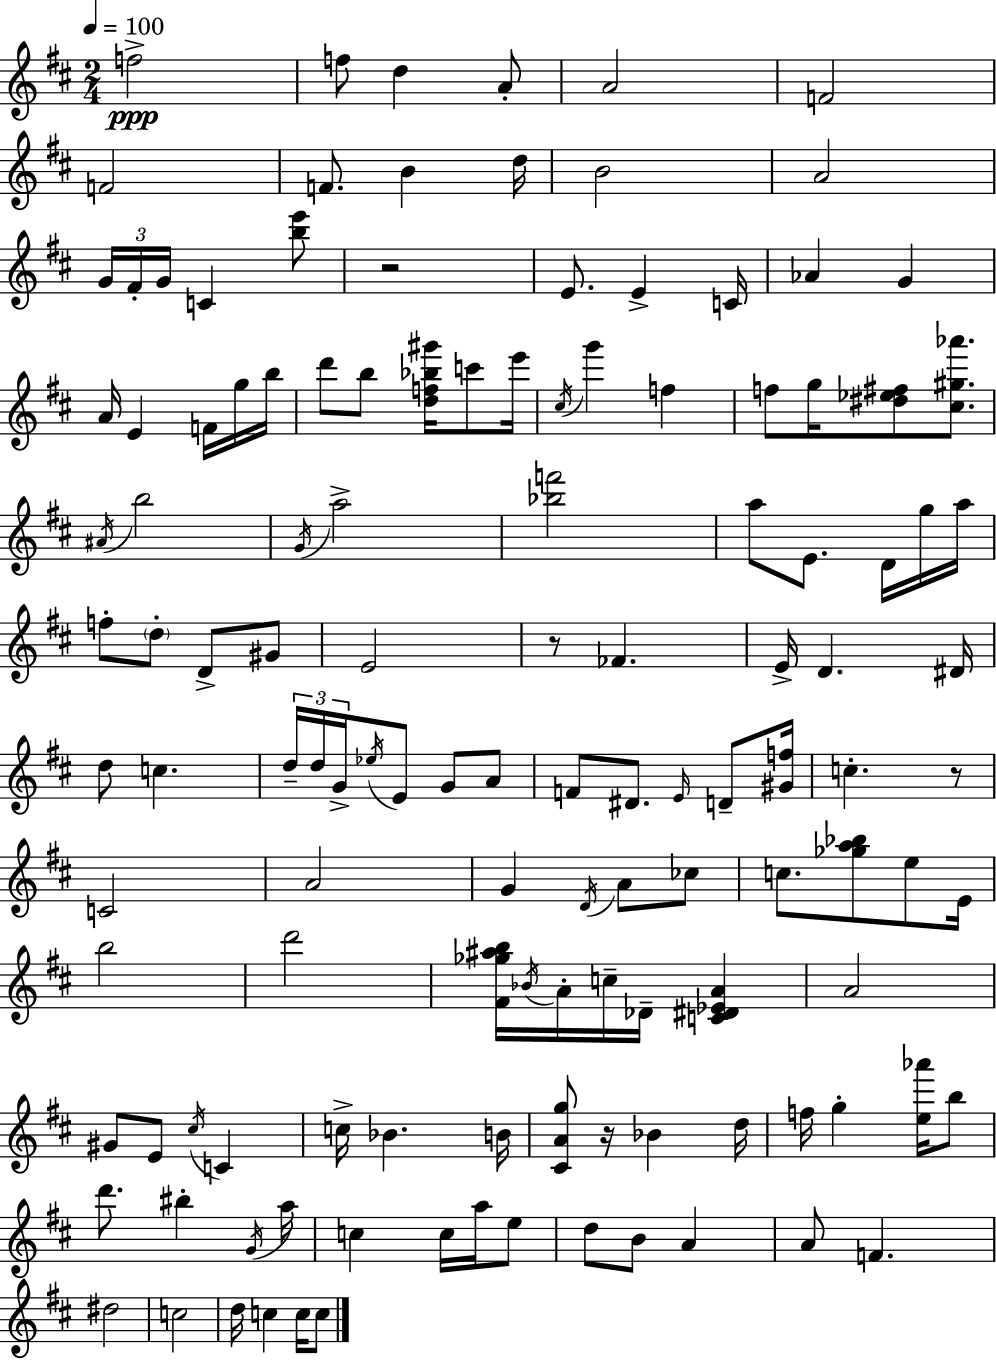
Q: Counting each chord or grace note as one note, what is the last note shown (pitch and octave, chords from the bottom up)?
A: C5